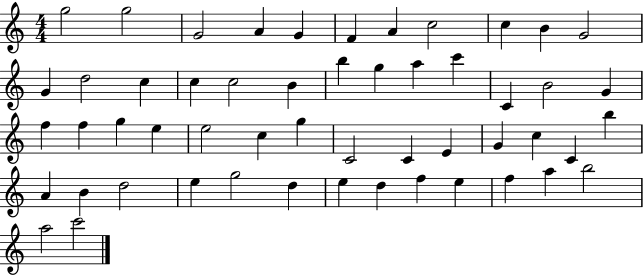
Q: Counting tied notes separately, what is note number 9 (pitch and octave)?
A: C5